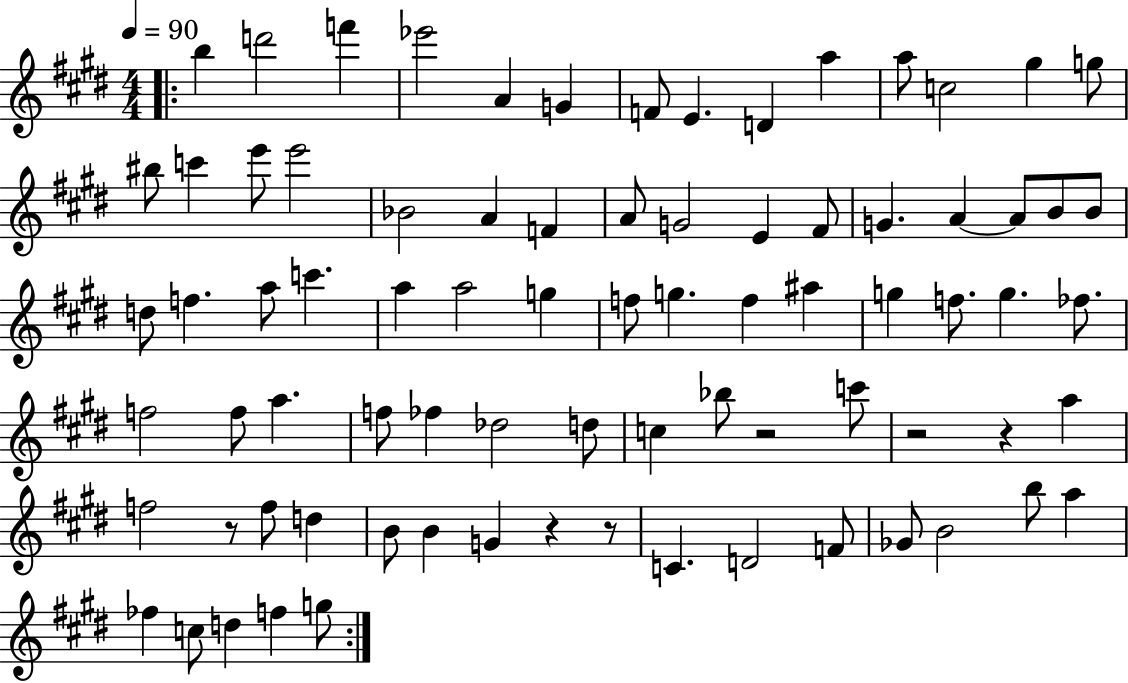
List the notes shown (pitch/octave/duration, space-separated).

B5/q D6/h F6/q Eb6/h A4/q G4/q F4/e E4/q. D4/q A5/q A5/e C5/h G#5/q G5/e B#5/e C6/q E6/e E6/h Bb4/h A4/q F4/q A4/e G4/h E4/q F#4/e G4/q. A4/q A4/e B4/e B4/e D5/e F5/q. A5/e C6/q. A5/q A5/h G5/q F5/e G5/q. F5/q A#5/q G5/q F5/e. G5/q. Fb5/e. F5/h F5/e A5/q. F5/e Fb5/q Db5/h D5/e C5/q Bb5/e R/h C6/e R/h R/q A5/q F5/h R/e F5/e D5/q B4/e B4/q G4/q R/q R/e C4/q. D4/h F4/e Gb4/e B4/h B5/e A5/q Fb5/q C5/e D5/q F5/q G5/e